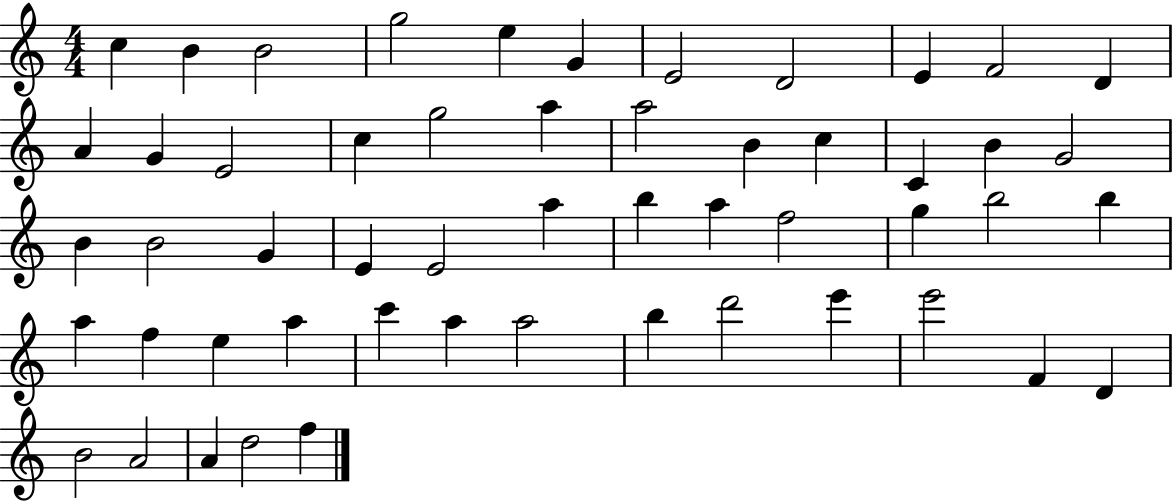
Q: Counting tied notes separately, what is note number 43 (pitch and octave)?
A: B5